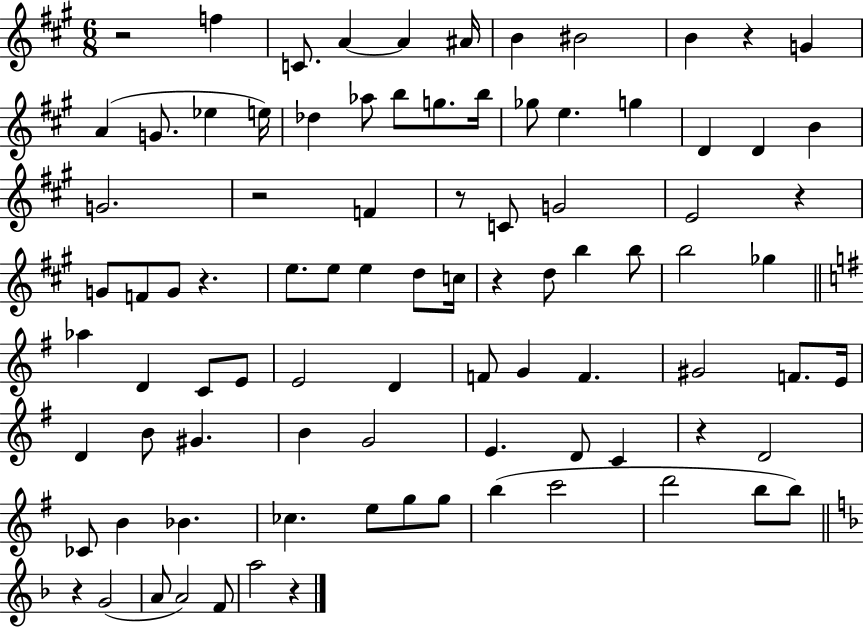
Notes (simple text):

R/h F5/q C4/e. A4/q A4/q A#4/s B4/q B#4/h B4/q R/q G4/q A4/q G4/e. Eb5/q E5/s Db5/q Ab5/e B5/e G5/e. B5/s Gb5/e E5/q. G5/q D4/q D4/q B4/q G4/h. R/h F4/q R/e C4/e G4/h E4/h R/q G4/e F4/e G4/e R/q. E5/e. E5/e E5/q D5/e C5/s R/q D5/e B5/q B5/e B5/h Gb5/q Ab5/q D4/q C4/e E4/e E4/h D4/q F4/e G4/q F4/q. G#4/h F4/e. E4/s D4/q B4/e G#4/q. B4/q G4/h E4/q. D4/e C4/q R/q D4/h Cb4/e B4/q Bb4/q. Cb5/q. E5/e G5/e G5/e B5/q C6/h D6/h B5/e B5/e R/q G4/h A4/e A4/h F4/e A5/h R/q